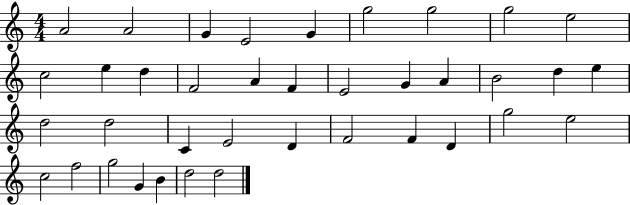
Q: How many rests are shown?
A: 0